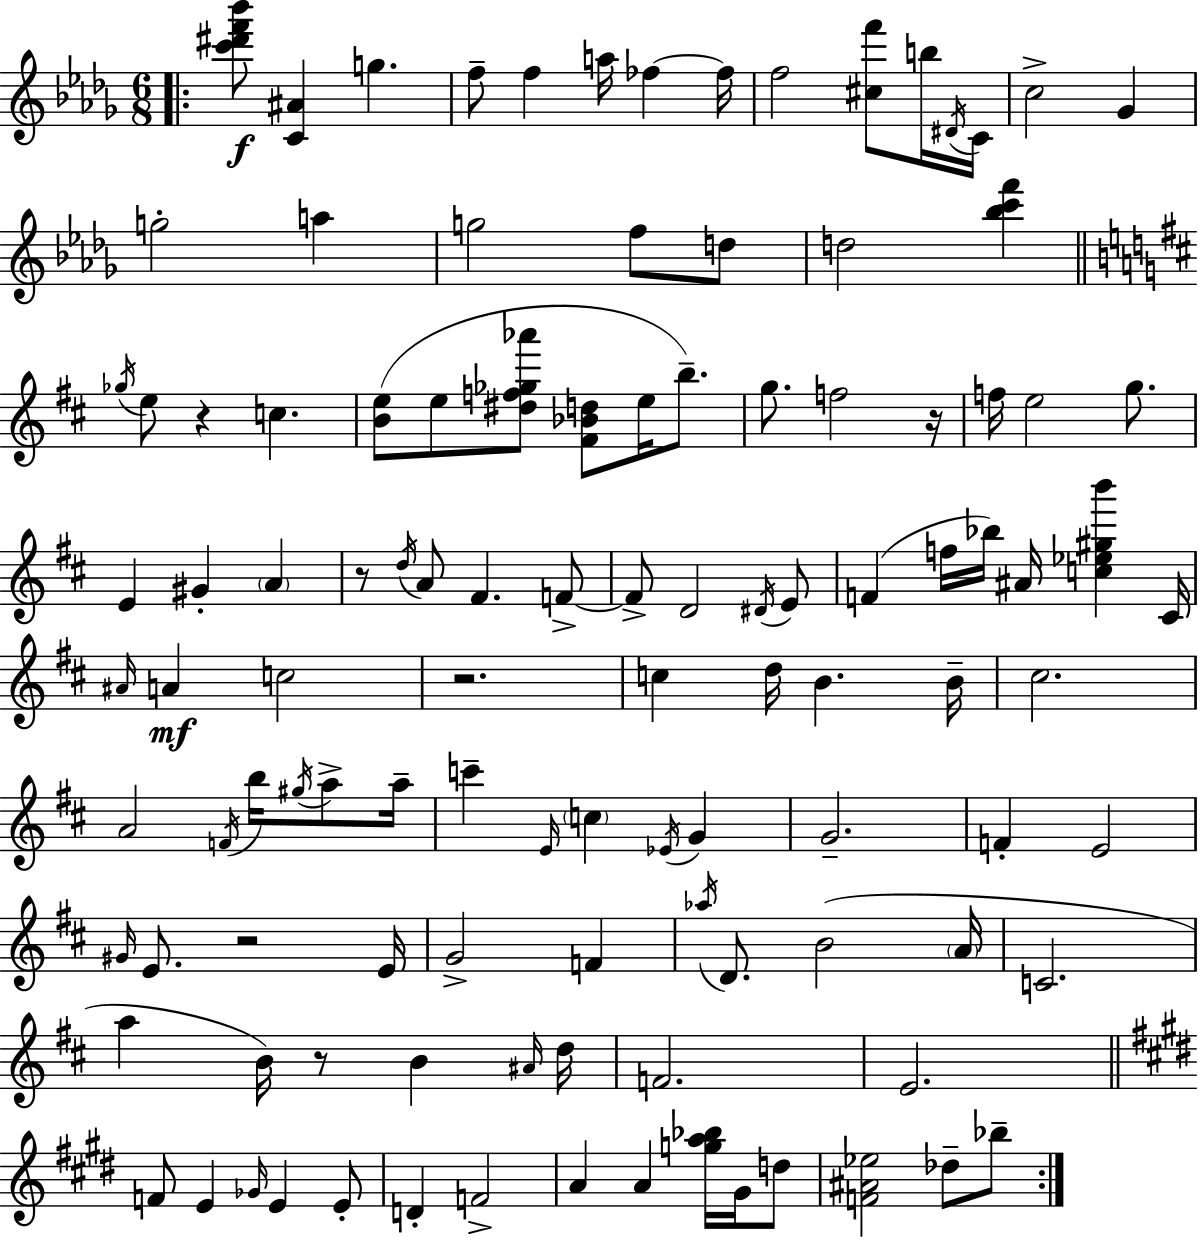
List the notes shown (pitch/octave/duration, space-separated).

[C6,D#6,F6,Bb6]/e [C4,A#4]/q G5/q. F5/e F5/q A5/s Fb5/q Fb5/s F5/h [C#5,F6]/e B5/s {D#4/s} C4/s C5/h Gb4/q G5/h A5/q G5/h F5/e D5/e D5/h [Bb5,C6,F6]/q {Gb5/s} E5/e R/q C5/q. [B4,E5]/e E5/e [D#5,F5,Gb5,Ab6]/e [F#4,Bb4,D5]/e E5/s B5/e. G5/e. F5/h R/s F5/s E5/h G5/e. E4/q G#4/q A4/q R/e {D5/s} A4/e F#4/q. F4/e F4/e D4/h {D#4/s} E4/e F4/q F5/s Bb5/s A#4/s [C5,Eb5,G#5,B6]/q C#4/s {A#4/s} A4/q C5/h R/h. C5/q D5/s B4/q. B4/s C#5/h. A4/h {F4/s} B5/s {G#5/s} A5/e A5/s C6/q {E4/s} C5/q {Eb4/s} G4/q G4/h. F4/q E4/h {G#4/s} E4/e. R/h E4/s G4/h F4/q {Ab5/s} D4/e. B4/h A4/s C4/h. A5/q B4/s R/e B4/q {A#4/s} D5/s F4/h. E4/h. F4/e E4/q {Gb4/s} E4/q E4/e D4/q F4/h A4/q A4/q [G5,A5,Bb5]/s G#4/s D5/e [F4,A#4,Eb5]/h Db5/e Bb5/e